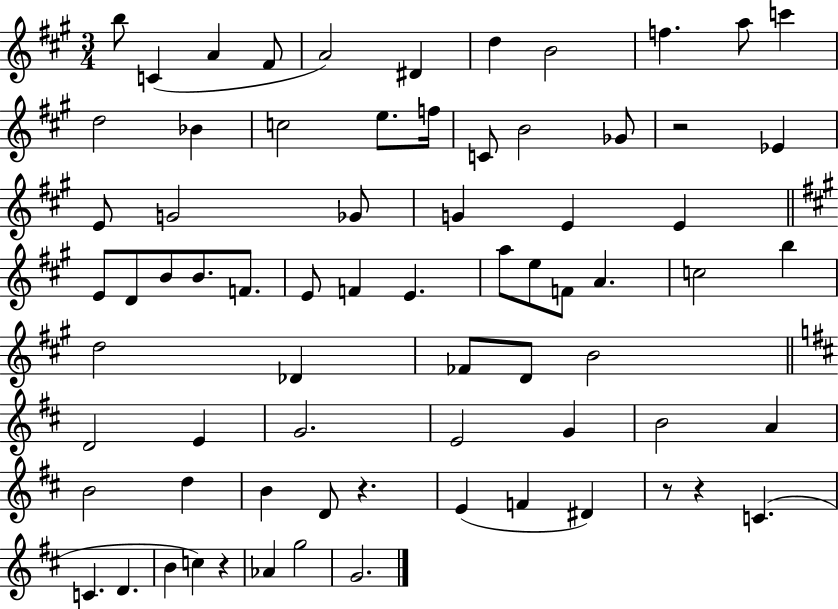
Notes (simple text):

B5/e C4/q A4/q F#4/e A4/h D#4/q D5/q B4/h F5/q. A5/e C6/q D5/h Bb4/q C5/h E5/e. F5/s C4/e B4/h Gb4/e R/h Eb4/q E4/e G4/h Gb4/e G4/q E4/q E4/q E4/e D4/e B4/e B4/e. F4/e. E4/e F4/q E4/q. A5/e E5/e F4/e A4/q. C5/h B5/q D5/h Db4/q Fb4/e D4/e B4/h D4/h E4/q G4/h. E4/h G4/q B4/h A4/q B4/h D5/q B4/q D4/e R/q. E4/q F4/q D#4/q R/e R/q C4/q. C4/q. D4/q. B4/q C5/q R/q Ab4/q G5/h G4/h.